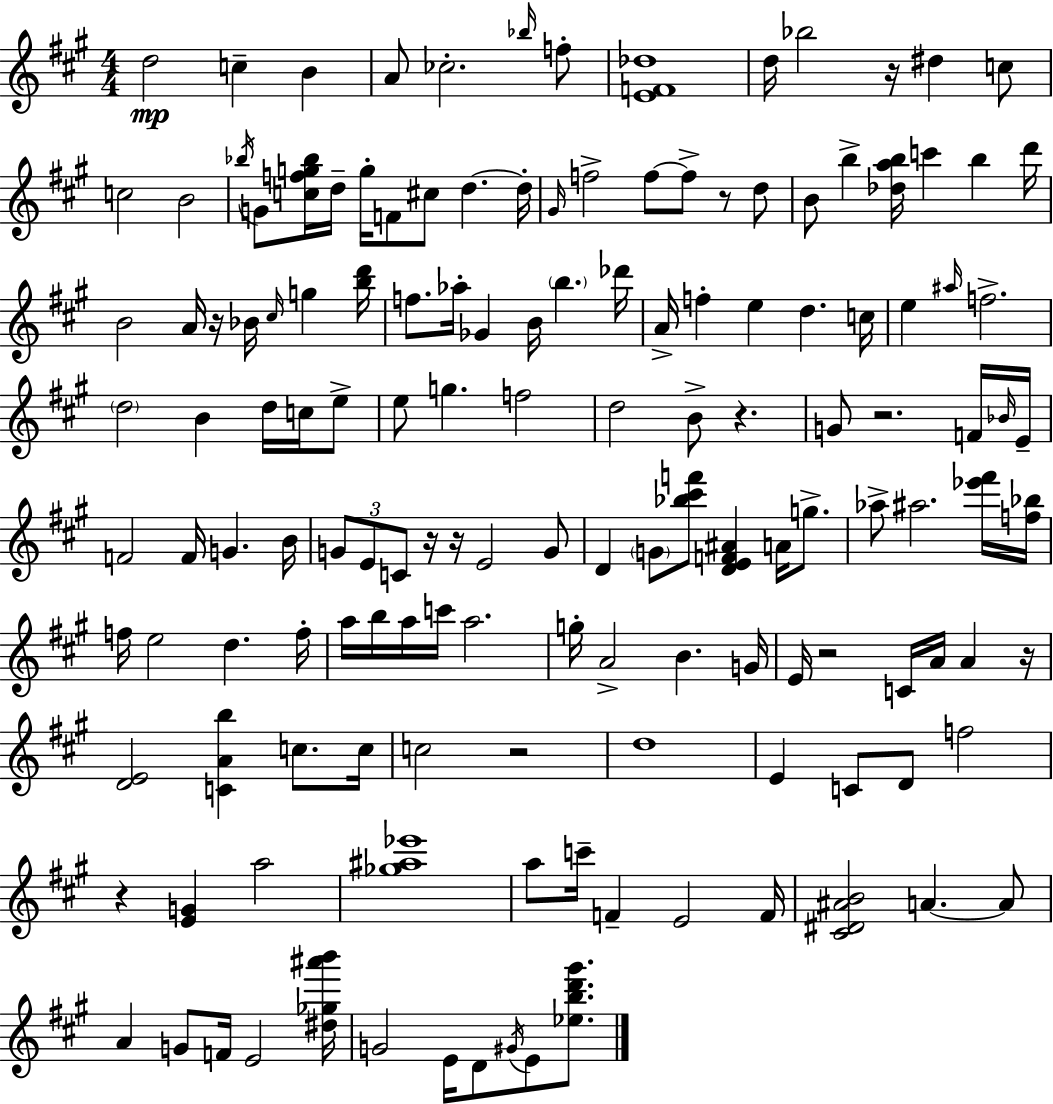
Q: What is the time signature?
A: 4/4